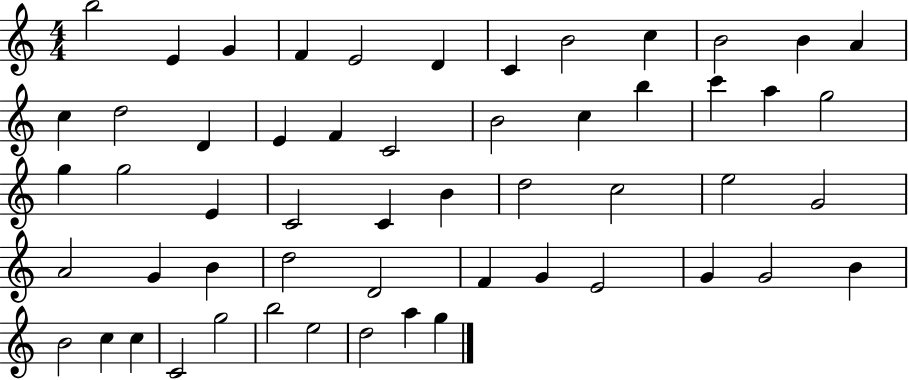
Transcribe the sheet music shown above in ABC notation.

X:1
T:
M:4/4
L:1/8
K:C
b4 E2 G2 | F2 E4 D2 | C2 B4 c2 | B4 B2 A2 |
c2 d4 D2 | E2 F2 C4 | B4 c2 b2 | c'2 a2 g4 |
g2 g4 E2 | C4 C2 B2 | d4 c4 | e4 G4 |
A4 G2 B2 | d4 D4 | F2 G2 E4 | G2 G4 B2 |
B4 c2 c2 | C4 g4 | b4 e4 | d4 a2 g2 |]